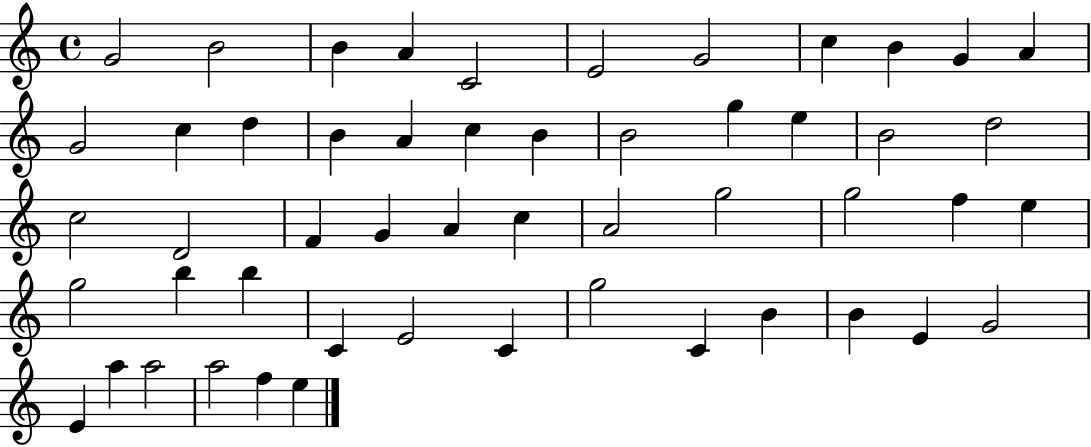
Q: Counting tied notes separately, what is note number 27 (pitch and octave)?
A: G4